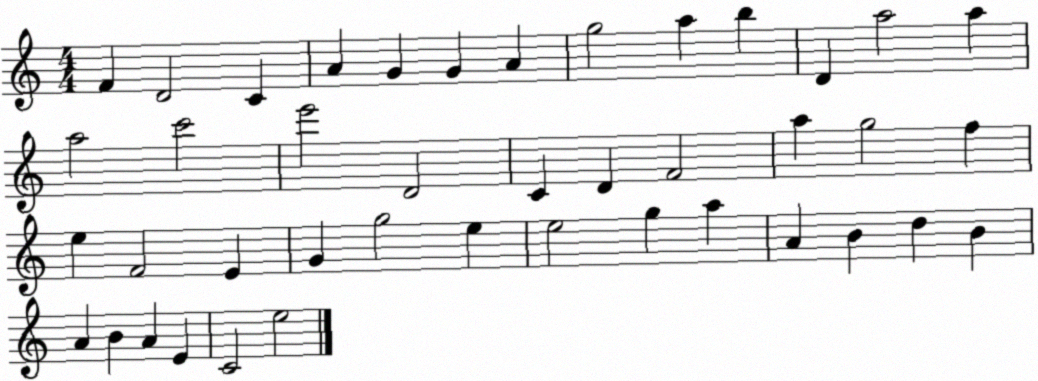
X:1
T:
M:4/4
L:1/8
K:C
F2 D4 C2 | A2 G2 G2 A2 | g4 a2 b2 | D2 a4 a2 |
a4 c'4 | e'4 D4 | C2 D2 F4 | a2 g4 f2 |
e2 F4 E2 | G2 g4 e2 | e4 g2 a2 | A2 B2 d2 B2 |
A2 B2 A2 E2 | C4 e4 |]